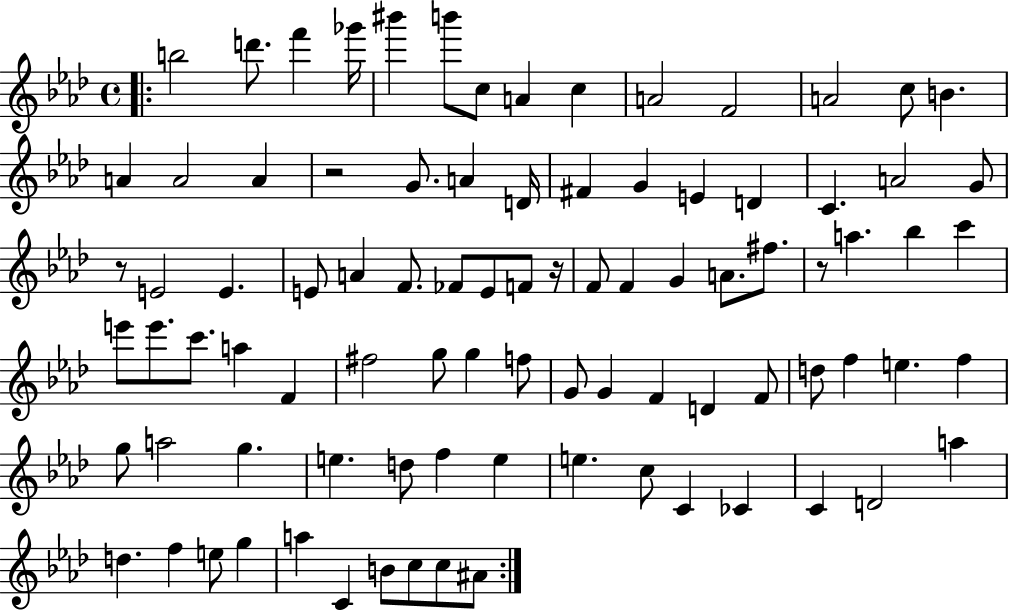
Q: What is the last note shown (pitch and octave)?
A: A#4